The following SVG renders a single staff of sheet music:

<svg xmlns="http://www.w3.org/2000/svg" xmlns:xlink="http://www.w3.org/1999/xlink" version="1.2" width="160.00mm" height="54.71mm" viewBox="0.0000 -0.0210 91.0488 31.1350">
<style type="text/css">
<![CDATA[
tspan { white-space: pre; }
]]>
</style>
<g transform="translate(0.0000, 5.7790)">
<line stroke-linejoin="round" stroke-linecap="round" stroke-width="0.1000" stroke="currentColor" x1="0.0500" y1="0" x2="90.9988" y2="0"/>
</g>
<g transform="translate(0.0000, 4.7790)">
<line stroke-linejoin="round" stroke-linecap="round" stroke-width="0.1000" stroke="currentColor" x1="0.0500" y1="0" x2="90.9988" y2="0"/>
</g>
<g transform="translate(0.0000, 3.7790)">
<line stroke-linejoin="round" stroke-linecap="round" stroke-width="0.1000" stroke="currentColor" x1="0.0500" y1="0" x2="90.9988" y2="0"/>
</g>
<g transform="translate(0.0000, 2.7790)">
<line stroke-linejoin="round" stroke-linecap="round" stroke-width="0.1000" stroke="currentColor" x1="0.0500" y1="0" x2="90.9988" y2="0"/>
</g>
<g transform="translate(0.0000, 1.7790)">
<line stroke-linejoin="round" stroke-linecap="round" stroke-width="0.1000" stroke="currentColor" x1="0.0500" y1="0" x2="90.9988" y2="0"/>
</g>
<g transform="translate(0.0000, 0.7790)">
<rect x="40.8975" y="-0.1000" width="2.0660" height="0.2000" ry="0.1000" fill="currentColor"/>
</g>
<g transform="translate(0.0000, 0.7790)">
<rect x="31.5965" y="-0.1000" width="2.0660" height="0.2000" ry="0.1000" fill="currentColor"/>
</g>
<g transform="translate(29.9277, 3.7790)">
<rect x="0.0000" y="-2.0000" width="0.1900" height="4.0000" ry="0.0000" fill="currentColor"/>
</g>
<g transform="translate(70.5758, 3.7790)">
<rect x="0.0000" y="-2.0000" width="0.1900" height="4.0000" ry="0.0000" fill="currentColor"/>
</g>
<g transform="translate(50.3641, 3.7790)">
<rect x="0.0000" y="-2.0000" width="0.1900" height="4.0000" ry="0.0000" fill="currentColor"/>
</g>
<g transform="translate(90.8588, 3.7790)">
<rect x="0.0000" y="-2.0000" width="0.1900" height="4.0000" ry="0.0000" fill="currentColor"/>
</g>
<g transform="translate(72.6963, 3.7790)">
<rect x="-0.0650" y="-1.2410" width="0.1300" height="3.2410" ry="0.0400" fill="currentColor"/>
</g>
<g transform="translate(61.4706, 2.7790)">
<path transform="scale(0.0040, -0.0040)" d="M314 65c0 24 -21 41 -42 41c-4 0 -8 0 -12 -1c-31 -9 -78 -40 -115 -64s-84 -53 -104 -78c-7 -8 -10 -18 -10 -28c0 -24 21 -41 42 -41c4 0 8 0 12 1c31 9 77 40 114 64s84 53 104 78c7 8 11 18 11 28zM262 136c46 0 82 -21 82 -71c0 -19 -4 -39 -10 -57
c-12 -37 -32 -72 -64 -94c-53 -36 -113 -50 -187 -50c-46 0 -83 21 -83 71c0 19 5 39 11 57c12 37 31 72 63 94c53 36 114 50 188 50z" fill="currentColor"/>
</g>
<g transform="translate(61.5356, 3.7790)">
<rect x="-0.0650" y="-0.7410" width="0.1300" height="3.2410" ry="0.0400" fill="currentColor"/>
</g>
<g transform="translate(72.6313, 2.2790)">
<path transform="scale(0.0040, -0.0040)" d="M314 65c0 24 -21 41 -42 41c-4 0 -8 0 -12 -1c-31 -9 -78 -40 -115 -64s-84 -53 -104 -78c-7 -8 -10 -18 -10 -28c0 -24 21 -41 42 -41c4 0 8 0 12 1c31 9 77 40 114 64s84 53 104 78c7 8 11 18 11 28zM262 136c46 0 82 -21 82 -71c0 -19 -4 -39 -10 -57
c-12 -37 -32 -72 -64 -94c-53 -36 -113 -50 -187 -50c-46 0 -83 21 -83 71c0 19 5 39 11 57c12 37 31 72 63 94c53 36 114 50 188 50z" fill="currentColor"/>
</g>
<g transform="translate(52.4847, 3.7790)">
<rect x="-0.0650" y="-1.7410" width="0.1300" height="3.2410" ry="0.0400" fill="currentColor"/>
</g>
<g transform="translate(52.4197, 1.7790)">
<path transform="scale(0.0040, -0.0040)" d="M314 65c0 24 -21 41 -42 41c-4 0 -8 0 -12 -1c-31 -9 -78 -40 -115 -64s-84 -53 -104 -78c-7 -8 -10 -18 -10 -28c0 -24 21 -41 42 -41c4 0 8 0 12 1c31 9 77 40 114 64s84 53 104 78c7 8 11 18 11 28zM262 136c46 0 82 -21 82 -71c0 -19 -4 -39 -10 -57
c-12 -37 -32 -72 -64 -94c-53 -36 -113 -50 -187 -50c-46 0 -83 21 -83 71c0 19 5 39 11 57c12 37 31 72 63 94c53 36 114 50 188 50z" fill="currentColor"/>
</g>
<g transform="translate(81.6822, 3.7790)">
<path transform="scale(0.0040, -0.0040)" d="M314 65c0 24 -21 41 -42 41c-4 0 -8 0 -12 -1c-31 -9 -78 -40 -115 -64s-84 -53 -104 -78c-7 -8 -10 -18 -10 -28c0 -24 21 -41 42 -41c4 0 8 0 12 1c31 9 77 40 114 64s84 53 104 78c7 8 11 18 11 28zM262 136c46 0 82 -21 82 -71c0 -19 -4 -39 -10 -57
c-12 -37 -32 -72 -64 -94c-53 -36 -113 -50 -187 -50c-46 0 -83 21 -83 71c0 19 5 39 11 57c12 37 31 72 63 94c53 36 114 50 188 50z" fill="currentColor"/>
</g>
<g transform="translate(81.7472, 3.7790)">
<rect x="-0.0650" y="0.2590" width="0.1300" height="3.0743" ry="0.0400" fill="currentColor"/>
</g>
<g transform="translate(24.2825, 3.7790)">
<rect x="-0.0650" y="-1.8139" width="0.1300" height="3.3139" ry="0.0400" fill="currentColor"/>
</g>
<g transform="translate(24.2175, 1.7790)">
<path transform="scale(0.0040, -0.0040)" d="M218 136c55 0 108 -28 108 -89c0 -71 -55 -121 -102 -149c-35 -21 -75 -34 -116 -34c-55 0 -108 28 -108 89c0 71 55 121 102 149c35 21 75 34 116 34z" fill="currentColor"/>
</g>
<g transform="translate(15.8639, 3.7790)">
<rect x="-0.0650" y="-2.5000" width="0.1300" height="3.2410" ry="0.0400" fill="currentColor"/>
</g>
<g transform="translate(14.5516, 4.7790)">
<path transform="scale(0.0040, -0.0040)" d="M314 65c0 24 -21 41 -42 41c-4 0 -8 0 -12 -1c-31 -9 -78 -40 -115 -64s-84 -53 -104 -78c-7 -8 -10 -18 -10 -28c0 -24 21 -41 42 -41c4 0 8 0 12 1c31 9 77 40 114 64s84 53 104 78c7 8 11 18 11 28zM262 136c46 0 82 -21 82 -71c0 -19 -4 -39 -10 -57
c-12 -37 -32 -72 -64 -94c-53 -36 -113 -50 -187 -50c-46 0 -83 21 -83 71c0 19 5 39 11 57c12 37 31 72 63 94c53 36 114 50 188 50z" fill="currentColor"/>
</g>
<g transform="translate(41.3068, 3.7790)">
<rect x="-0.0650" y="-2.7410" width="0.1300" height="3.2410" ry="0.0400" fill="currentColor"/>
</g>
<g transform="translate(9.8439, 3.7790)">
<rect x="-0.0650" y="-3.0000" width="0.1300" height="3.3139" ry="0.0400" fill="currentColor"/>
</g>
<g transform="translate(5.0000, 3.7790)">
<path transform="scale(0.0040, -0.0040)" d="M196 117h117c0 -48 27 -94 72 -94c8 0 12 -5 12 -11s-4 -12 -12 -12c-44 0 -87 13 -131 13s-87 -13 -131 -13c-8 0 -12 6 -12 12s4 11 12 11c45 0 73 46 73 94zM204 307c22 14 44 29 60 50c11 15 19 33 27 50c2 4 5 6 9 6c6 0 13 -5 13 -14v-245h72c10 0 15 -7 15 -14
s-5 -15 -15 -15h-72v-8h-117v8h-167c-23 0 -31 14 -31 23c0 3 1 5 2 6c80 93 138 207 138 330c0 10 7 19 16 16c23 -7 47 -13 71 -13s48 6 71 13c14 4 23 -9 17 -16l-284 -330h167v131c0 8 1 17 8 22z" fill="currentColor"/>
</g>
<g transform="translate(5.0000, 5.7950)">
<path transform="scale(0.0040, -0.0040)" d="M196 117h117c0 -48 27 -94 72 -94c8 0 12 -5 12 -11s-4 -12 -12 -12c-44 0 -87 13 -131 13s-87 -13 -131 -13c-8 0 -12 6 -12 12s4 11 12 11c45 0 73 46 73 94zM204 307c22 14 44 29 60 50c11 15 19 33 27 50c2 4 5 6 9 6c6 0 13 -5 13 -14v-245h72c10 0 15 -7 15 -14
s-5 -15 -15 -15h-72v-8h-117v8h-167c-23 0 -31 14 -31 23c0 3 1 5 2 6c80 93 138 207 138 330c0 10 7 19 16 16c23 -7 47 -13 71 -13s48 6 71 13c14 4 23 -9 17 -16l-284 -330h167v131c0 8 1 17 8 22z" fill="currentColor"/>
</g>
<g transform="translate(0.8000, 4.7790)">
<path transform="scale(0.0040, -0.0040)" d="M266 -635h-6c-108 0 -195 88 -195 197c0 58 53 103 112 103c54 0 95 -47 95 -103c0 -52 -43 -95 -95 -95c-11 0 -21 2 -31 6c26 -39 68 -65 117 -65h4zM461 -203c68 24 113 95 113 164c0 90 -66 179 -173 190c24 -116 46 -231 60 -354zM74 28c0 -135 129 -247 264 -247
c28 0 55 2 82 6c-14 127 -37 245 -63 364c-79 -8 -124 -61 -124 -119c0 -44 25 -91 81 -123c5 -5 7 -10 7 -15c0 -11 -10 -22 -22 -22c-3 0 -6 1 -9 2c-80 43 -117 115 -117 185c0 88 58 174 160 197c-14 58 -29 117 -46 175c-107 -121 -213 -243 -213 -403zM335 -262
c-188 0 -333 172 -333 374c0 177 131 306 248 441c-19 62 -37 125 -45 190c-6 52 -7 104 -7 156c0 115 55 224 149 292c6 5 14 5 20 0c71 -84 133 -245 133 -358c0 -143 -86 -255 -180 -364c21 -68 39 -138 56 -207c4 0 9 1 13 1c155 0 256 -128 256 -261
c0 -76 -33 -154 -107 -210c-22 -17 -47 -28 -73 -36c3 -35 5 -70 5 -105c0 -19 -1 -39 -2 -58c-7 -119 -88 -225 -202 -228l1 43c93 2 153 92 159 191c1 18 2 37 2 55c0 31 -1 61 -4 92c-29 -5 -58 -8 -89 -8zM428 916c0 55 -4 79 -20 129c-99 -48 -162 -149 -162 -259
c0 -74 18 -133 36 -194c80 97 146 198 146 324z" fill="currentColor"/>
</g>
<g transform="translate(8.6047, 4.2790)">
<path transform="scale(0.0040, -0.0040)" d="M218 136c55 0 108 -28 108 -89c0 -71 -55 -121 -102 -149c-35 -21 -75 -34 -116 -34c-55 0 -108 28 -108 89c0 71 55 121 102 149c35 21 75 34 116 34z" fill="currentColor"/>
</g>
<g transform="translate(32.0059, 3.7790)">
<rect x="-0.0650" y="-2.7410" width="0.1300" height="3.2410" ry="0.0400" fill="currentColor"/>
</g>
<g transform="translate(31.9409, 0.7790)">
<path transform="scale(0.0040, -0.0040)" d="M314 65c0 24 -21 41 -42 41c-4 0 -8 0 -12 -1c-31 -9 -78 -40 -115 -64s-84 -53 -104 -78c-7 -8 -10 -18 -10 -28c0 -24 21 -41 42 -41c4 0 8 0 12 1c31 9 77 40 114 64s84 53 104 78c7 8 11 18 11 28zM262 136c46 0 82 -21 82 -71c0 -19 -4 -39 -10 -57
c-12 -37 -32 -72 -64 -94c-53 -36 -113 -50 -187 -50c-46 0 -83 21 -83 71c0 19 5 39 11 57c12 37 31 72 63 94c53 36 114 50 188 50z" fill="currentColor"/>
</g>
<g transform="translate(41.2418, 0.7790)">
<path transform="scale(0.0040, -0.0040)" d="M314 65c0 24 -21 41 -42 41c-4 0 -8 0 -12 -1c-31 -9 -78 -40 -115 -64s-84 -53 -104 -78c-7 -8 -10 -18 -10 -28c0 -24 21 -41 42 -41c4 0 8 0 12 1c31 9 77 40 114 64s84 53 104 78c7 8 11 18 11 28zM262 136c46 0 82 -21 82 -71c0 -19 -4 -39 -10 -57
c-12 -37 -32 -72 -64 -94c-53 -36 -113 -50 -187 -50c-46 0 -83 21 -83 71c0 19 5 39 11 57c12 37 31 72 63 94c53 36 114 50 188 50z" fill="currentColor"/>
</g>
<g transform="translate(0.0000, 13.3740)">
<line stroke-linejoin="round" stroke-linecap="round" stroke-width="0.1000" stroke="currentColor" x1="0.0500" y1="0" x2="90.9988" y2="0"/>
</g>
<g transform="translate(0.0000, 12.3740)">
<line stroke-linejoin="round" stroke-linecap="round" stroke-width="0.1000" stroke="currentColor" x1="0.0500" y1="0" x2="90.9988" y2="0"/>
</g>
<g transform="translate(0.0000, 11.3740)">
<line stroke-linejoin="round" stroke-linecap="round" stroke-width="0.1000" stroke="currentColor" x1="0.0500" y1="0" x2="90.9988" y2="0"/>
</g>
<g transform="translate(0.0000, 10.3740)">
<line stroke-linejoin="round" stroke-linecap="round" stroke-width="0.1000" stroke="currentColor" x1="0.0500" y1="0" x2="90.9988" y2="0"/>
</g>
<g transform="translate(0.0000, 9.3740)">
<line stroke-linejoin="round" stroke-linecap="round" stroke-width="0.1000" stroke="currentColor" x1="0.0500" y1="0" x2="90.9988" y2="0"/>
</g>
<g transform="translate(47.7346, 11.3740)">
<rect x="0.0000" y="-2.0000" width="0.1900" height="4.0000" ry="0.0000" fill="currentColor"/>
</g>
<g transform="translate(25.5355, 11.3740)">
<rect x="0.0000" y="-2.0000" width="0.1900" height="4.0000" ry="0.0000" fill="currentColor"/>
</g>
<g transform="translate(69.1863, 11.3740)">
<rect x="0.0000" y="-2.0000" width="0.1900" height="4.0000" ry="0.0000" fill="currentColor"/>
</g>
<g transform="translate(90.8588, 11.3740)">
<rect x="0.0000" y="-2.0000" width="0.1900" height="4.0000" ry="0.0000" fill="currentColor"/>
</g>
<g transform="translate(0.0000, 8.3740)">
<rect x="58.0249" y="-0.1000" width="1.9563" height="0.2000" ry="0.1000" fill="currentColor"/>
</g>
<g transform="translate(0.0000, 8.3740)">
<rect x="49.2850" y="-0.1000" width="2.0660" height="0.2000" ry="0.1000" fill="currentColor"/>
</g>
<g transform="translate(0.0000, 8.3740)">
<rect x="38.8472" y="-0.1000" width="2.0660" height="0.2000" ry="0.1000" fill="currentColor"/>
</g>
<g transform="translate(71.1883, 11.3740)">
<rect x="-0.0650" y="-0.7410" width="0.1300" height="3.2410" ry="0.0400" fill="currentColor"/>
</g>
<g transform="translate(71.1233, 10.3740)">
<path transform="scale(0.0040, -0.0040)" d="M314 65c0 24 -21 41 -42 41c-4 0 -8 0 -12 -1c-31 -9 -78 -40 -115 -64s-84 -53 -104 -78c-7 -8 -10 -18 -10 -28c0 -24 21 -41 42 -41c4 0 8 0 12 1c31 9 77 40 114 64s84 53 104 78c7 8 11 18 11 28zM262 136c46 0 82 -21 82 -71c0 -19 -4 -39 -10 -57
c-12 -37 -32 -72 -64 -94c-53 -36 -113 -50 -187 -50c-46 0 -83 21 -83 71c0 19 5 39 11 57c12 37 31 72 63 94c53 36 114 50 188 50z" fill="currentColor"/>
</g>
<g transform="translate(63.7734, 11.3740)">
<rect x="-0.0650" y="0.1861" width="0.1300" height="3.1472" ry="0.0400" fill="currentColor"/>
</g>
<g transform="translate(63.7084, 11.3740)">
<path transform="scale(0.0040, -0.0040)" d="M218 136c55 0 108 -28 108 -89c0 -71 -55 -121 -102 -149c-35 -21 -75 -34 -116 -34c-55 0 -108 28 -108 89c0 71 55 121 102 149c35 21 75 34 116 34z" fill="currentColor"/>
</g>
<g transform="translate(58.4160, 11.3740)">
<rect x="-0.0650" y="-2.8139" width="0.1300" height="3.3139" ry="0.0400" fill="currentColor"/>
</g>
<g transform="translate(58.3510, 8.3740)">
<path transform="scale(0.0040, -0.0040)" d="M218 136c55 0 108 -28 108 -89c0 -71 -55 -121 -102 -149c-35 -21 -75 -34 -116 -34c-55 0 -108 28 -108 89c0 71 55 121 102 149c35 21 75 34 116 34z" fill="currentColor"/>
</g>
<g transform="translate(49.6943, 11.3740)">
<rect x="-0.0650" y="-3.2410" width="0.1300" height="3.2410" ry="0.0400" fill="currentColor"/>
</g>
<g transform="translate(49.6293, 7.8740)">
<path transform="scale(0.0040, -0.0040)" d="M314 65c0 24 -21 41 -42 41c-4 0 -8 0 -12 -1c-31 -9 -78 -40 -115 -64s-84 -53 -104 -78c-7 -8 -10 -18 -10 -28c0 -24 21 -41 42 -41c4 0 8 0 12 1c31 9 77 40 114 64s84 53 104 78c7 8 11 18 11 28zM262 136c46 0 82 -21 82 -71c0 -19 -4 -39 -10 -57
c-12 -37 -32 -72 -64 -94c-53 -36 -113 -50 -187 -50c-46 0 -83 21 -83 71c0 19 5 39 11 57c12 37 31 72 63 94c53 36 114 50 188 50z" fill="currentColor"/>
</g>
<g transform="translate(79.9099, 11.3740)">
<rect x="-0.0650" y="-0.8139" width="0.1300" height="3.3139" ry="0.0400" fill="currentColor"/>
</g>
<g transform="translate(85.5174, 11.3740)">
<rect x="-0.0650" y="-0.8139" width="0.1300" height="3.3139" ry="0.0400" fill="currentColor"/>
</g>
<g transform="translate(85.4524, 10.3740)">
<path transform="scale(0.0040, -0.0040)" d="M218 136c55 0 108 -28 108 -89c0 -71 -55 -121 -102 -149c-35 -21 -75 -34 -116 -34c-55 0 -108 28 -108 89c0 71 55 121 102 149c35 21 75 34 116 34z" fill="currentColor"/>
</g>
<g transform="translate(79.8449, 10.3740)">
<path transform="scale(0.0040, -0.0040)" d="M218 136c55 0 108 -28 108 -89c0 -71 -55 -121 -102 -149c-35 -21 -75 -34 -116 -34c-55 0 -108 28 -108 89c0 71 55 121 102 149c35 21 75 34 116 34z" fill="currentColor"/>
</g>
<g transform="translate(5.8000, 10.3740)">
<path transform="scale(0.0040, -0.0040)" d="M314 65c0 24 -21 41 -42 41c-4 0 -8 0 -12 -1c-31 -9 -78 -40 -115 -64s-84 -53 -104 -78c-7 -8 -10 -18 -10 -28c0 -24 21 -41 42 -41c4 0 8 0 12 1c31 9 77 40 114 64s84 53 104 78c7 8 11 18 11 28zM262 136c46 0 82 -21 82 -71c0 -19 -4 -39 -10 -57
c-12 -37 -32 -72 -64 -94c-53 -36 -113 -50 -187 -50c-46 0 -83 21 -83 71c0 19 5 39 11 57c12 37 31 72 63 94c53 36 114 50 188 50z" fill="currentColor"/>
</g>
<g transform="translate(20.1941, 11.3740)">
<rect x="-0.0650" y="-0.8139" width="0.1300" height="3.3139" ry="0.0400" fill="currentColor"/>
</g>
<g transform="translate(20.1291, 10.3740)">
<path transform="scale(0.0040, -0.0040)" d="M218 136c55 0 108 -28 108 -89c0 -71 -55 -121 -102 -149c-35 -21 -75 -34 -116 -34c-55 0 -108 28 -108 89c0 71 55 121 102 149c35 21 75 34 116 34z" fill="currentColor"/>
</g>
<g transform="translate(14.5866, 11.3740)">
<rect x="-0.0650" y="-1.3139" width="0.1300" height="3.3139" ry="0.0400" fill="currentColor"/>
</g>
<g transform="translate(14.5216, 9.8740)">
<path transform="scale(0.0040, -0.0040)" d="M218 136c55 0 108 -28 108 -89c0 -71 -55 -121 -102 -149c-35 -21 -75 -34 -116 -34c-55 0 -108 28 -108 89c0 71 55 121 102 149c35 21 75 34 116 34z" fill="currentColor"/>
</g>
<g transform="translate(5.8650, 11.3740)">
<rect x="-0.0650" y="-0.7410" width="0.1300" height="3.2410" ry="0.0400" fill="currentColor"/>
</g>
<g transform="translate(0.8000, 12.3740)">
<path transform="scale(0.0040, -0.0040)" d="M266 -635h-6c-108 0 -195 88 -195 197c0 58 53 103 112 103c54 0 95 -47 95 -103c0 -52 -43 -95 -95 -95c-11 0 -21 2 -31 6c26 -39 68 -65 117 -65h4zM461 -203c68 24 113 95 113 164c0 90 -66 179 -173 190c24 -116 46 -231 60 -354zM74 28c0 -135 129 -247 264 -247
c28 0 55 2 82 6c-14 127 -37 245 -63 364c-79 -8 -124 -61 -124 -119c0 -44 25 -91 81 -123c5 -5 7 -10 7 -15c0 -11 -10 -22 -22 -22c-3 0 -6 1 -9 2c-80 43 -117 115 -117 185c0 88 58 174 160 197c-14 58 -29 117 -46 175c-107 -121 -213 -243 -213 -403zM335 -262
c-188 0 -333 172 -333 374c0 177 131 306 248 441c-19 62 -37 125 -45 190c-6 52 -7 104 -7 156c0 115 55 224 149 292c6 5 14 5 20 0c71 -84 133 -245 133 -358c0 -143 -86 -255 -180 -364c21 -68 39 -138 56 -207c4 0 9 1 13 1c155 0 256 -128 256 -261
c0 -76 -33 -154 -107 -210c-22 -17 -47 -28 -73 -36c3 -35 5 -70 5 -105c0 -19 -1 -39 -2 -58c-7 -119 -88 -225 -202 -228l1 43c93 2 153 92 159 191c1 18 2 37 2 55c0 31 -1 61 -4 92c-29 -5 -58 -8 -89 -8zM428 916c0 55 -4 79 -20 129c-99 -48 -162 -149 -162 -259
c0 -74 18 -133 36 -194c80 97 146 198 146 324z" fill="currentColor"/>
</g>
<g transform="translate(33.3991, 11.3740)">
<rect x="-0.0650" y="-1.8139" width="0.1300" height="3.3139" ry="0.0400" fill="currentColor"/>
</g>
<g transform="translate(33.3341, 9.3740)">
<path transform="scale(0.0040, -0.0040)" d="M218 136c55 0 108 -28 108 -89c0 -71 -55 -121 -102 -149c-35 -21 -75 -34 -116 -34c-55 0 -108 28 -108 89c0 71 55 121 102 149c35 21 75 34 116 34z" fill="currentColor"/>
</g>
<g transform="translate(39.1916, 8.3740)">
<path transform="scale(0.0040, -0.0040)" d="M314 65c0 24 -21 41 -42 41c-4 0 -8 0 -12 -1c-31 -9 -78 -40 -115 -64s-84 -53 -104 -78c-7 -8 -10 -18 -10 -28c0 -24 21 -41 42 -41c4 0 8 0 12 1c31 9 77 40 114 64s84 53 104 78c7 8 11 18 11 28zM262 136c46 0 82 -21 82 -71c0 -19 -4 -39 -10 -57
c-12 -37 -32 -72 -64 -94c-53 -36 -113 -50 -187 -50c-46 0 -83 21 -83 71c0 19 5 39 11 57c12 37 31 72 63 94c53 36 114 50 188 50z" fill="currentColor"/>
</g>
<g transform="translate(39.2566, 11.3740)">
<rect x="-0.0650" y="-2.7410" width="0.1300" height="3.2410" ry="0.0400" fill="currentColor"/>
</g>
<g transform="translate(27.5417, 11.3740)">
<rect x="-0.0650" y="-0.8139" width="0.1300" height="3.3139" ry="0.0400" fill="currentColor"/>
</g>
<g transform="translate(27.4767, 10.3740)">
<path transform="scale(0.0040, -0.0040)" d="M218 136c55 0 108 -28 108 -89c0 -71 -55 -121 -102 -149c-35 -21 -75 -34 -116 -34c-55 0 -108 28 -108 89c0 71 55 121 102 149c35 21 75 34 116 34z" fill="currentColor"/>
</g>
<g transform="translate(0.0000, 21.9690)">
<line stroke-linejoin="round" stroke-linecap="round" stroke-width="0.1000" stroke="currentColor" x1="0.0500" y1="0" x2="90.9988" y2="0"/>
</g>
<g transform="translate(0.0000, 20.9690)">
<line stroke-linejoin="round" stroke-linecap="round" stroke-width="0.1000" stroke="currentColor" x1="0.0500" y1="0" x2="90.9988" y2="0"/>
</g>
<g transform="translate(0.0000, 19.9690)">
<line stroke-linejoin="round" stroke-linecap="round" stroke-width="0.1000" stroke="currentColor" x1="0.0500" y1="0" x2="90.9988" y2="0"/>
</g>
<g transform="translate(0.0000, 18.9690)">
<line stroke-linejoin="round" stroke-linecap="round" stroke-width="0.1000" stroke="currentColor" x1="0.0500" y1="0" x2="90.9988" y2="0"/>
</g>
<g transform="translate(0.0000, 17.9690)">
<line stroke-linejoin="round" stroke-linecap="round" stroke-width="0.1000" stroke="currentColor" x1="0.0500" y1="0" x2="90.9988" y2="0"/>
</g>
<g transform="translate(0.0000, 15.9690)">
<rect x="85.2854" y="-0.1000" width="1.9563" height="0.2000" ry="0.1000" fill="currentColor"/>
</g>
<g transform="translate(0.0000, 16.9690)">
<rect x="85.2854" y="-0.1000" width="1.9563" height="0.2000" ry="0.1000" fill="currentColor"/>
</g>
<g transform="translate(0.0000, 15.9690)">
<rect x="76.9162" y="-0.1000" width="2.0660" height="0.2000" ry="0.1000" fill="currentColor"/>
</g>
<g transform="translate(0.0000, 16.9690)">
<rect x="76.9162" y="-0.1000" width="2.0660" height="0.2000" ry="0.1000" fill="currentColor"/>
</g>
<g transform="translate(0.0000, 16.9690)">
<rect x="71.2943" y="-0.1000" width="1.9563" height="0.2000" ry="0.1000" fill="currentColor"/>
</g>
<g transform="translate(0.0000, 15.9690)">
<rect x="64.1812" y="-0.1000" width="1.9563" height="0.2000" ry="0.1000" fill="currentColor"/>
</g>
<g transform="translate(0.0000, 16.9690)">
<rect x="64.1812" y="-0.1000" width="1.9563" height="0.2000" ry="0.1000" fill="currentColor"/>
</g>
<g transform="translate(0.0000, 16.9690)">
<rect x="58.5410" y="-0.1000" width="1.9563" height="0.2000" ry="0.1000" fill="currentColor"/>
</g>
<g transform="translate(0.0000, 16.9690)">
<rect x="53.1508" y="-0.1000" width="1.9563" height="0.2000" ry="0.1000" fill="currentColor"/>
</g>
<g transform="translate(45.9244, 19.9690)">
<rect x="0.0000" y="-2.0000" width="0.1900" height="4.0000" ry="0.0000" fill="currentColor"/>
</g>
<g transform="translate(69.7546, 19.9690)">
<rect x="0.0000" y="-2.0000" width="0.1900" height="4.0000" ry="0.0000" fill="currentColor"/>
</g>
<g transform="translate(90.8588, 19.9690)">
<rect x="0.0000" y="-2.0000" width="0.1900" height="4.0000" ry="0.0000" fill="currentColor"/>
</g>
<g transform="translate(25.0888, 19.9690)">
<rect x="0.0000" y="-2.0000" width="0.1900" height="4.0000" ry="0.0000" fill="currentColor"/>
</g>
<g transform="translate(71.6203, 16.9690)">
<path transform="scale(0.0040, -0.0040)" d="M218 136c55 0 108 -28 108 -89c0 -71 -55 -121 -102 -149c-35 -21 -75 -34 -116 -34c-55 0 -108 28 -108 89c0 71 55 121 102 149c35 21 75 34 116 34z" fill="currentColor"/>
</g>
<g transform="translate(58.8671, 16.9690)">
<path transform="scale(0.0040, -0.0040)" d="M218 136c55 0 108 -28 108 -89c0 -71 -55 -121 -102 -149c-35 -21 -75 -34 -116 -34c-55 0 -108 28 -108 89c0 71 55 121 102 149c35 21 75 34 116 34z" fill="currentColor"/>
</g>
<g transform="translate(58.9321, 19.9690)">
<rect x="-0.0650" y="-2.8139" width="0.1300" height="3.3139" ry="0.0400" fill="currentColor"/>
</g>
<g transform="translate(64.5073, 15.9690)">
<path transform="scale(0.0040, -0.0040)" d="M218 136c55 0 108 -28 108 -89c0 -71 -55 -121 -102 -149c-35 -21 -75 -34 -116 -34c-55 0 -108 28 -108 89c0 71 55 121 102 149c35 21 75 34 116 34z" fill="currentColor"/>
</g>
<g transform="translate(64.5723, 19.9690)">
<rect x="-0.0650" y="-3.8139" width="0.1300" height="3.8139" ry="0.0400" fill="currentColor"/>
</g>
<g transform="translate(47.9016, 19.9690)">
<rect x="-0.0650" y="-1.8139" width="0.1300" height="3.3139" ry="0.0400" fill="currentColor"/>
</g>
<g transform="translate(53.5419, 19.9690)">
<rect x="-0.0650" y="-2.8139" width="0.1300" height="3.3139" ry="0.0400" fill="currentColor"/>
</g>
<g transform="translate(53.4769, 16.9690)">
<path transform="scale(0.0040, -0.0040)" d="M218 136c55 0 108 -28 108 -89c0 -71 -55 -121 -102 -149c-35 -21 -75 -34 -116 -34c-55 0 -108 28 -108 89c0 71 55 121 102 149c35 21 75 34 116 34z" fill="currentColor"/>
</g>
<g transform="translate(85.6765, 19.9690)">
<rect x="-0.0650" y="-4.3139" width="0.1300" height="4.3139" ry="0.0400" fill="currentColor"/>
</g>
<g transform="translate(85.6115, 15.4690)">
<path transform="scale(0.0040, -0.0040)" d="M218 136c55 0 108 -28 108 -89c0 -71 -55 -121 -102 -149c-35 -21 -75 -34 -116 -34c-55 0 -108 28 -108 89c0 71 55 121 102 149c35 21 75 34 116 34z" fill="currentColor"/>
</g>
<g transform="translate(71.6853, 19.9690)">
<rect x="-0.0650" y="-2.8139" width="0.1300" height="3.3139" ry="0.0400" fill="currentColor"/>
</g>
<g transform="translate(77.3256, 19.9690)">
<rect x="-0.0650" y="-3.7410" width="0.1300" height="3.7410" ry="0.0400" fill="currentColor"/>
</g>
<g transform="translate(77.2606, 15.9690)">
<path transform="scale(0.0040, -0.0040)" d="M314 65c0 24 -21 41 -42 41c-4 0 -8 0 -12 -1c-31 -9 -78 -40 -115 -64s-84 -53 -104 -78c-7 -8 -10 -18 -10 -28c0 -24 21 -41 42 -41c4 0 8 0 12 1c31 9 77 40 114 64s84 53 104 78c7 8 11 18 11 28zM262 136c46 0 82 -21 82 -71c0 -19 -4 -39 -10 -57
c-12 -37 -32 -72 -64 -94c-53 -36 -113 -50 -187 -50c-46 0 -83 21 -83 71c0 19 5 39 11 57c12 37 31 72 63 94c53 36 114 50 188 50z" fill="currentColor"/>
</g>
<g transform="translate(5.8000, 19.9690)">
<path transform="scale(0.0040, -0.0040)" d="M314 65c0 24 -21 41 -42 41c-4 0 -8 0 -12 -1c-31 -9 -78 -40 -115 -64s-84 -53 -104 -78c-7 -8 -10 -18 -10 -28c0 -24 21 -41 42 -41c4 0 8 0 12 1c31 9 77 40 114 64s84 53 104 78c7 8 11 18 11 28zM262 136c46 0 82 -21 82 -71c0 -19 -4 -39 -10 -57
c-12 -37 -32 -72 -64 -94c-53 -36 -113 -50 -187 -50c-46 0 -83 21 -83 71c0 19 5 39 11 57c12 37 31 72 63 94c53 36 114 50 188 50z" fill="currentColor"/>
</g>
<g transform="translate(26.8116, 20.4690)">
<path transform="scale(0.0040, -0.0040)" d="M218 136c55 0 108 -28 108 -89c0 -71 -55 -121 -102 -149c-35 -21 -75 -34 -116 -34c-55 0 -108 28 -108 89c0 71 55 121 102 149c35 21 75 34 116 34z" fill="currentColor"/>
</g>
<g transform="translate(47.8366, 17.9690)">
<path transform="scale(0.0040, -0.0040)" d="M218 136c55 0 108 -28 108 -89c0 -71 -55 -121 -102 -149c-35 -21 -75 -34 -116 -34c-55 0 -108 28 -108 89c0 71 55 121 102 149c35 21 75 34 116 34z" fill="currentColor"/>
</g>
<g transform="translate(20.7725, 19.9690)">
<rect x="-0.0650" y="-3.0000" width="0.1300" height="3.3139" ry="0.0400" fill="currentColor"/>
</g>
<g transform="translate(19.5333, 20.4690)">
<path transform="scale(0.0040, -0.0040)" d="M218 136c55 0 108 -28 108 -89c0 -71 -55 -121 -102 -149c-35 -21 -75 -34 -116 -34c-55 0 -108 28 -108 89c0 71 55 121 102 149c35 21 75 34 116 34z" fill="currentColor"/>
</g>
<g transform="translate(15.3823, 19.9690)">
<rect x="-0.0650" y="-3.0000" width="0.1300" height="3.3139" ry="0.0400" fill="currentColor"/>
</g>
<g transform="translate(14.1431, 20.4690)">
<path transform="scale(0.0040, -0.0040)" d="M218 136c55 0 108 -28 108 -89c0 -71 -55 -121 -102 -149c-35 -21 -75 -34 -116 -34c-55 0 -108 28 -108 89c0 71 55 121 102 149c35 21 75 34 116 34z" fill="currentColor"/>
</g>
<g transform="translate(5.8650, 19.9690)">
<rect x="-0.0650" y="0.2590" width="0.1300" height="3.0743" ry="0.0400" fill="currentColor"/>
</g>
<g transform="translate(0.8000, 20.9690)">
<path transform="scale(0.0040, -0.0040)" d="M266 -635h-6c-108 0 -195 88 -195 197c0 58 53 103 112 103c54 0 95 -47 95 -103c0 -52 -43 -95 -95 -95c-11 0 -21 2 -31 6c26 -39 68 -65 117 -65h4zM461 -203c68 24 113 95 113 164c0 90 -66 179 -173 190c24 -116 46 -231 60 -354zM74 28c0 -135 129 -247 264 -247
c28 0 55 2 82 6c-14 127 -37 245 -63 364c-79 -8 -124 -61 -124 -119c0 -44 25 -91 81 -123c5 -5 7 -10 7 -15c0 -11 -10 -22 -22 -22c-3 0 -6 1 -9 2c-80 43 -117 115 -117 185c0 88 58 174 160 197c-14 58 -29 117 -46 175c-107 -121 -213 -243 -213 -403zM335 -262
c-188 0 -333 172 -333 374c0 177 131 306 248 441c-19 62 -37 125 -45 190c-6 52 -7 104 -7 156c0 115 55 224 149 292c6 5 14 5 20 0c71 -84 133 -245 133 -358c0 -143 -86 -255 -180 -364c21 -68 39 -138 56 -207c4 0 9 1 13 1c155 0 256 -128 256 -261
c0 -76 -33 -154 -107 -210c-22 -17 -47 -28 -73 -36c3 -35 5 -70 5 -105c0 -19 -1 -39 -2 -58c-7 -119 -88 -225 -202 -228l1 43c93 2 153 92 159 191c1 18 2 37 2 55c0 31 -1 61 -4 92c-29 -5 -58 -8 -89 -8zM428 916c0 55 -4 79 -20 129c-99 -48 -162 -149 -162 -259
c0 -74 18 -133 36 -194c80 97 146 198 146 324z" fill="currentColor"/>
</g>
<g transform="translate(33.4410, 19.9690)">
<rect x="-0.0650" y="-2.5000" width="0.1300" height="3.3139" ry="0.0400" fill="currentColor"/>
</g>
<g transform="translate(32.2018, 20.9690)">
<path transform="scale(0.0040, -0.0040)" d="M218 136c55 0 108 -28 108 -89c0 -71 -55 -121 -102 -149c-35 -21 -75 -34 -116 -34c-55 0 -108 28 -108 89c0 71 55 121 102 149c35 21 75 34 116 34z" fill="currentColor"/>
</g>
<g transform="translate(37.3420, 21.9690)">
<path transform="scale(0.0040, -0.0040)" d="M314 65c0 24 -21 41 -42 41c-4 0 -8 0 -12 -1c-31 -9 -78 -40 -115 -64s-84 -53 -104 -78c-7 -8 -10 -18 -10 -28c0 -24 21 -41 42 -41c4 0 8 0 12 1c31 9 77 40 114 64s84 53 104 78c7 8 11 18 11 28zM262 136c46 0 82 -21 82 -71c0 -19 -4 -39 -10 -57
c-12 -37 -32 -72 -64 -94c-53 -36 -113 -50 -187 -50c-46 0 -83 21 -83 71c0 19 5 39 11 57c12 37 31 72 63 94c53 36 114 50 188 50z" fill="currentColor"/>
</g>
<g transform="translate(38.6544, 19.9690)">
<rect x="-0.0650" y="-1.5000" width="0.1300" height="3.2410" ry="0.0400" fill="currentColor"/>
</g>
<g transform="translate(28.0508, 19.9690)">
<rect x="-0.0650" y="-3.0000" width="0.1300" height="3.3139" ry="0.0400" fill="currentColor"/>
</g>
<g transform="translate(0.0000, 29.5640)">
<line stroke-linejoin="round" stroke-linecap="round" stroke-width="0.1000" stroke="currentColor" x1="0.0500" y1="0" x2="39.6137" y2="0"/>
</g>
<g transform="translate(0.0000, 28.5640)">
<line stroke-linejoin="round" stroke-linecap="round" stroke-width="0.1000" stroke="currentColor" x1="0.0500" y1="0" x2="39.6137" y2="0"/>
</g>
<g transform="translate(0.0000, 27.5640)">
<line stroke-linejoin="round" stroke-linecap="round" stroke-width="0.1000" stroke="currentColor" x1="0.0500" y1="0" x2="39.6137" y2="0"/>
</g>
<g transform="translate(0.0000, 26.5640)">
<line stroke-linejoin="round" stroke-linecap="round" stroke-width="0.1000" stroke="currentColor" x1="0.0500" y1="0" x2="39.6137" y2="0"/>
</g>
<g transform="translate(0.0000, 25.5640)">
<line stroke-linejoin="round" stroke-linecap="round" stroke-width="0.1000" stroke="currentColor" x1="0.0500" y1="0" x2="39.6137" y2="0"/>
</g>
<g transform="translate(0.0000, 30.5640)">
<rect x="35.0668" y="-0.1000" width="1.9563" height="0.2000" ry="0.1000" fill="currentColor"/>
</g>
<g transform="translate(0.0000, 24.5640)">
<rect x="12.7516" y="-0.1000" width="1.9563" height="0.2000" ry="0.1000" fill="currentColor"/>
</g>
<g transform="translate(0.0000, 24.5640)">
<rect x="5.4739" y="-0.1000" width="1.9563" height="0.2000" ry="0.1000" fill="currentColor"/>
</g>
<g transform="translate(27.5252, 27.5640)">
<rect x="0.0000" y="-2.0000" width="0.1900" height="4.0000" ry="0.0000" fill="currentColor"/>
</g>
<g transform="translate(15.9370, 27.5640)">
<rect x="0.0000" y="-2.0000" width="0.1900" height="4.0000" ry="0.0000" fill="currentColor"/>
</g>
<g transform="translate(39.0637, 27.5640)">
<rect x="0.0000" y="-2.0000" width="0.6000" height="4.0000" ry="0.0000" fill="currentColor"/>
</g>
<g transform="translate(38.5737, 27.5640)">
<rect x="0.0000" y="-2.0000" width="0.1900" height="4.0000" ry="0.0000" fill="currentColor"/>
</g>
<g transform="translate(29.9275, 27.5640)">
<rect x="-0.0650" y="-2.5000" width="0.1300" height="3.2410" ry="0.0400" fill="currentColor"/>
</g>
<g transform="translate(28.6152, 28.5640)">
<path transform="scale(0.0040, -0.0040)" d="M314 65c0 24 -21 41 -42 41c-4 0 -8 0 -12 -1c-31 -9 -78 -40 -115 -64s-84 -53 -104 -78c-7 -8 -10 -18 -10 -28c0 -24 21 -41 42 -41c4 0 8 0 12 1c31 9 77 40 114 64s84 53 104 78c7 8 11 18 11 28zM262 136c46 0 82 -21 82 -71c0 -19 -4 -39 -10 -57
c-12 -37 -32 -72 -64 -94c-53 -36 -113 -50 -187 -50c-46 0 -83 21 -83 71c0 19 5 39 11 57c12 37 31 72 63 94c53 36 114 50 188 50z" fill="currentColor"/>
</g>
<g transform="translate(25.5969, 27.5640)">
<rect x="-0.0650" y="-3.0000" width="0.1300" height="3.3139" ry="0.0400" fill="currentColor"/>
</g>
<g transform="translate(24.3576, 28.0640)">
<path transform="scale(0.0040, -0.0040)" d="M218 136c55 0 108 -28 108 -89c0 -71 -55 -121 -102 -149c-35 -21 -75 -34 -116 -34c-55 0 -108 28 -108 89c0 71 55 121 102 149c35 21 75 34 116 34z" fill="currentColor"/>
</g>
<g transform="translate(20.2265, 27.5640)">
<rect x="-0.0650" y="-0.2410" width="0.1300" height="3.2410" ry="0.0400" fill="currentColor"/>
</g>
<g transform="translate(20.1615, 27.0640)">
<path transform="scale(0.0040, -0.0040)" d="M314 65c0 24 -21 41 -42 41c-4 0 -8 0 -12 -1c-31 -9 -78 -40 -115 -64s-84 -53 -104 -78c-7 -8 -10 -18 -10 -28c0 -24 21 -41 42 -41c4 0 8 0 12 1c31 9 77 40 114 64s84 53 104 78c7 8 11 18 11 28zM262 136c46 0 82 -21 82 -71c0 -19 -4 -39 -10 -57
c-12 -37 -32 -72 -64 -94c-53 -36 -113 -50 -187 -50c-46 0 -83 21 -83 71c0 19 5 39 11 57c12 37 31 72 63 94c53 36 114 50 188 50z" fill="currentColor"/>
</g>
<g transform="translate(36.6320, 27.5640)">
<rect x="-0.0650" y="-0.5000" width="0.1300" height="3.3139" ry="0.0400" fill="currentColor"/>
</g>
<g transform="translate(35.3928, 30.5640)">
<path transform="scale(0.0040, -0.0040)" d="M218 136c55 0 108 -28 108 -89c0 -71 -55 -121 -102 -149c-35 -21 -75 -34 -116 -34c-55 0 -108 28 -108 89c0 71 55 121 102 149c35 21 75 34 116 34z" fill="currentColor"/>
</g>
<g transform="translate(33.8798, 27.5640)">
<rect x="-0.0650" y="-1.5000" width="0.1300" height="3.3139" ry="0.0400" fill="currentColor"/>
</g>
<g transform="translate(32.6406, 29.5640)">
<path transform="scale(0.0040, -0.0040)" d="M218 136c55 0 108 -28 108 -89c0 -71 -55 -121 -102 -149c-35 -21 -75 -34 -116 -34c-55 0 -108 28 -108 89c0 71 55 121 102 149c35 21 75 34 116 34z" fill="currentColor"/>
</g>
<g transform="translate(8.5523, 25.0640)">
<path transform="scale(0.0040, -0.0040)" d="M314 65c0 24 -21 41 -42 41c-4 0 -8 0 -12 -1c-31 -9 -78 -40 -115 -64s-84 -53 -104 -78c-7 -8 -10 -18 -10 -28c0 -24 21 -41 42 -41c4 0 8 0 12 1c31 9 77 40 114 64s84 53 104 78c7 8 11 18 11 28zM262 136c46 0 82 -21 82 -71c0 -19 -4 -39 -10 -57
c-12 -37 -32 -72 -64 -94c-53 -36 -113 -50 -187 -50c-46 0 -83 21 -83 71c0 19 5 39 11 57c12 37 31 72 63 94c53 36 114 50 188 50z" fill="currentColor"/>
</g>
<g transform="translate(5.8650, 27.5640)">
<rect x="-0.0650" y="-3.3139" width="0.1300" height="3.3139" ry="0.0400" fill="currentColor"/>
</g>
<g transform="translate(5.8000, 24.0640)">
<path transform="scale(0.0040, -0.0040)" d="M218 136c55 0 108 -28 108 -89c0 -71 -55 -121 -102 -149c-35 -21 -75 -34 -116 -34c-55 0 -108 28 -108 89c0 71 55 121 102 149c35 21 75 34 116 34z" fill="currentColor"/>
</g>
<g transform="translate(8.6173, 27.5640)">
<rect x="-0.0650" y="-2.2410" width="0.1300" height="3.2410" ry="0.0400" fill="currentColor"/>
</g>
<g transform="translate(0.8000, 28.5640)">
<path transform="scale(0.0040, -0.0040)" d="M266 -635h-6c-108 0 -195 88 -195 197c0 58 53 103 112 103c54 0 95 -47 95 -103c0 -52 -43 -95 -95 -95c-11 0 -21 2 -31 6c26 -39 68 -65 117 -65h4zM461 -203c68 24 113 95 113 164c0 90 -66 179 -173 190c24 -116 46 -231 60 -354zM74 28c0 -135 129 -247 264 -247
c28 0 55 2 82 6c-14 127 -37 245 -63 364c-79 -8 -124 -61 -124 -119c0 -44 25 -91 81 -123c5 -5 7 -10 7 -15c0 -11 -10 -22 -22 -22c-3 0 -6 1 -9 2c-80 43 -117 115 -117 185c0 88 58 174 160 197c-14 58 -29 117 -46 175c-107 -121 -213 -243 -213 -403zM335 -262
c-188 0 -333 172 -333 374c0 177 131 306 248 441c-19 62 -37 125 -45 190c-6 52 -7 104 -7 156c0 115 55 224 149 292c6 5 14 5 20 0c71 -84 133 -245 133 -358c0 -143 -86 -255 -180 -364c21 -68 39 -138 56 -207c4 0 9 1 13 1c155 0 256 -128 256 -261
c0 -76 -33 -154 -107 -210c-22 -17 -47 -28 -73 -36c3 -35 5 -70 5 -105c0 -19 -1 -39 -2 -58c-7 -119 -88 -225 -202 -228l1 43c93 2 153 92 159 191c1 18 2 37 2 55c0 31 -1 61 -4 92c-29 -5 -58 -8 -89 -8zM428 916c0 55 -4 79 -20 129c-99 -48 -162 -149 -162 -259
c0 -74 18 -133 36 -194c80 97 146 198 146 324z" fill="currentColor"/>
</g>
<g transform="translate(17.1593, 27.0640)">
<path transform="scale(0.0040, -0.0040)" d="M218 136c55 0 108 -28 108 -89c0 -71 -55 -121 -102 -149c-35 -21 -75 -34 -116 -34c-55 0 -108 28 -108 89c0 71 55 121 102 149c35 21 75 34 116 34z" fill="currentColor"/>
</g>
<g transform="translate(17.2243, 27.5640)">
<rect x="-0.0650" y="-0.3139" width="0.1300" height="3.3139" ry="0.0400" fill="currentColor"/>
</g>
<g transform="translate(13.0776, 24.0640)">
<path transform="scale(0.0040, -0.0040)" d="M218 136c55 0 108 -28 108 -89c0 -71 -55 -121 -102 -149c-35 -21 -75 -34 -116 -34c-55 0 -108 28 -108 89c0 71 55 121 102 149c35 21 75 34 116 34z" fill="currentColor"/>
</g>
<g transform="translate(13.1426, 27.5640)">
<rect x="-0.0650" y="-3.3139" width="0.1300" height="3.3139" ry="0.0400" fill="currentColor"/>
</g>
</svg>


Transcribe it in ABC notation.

X:1
T:
M:4/4
L:1/8
K:C
A2 G4 f2 | a4 a4 | f4 d4 | e4 B4 |
d4 e2 d2 | d2 f2 a4 | b4 a2 B2 | d4 d2 d2 |
B4 A2 A2 | A2 G2 E4 | f2 a2 a2 c'2 | a2 c'4 d'2 |
b2 g4 b2 | c2 c4 A2 | G4 E2 C2 |]